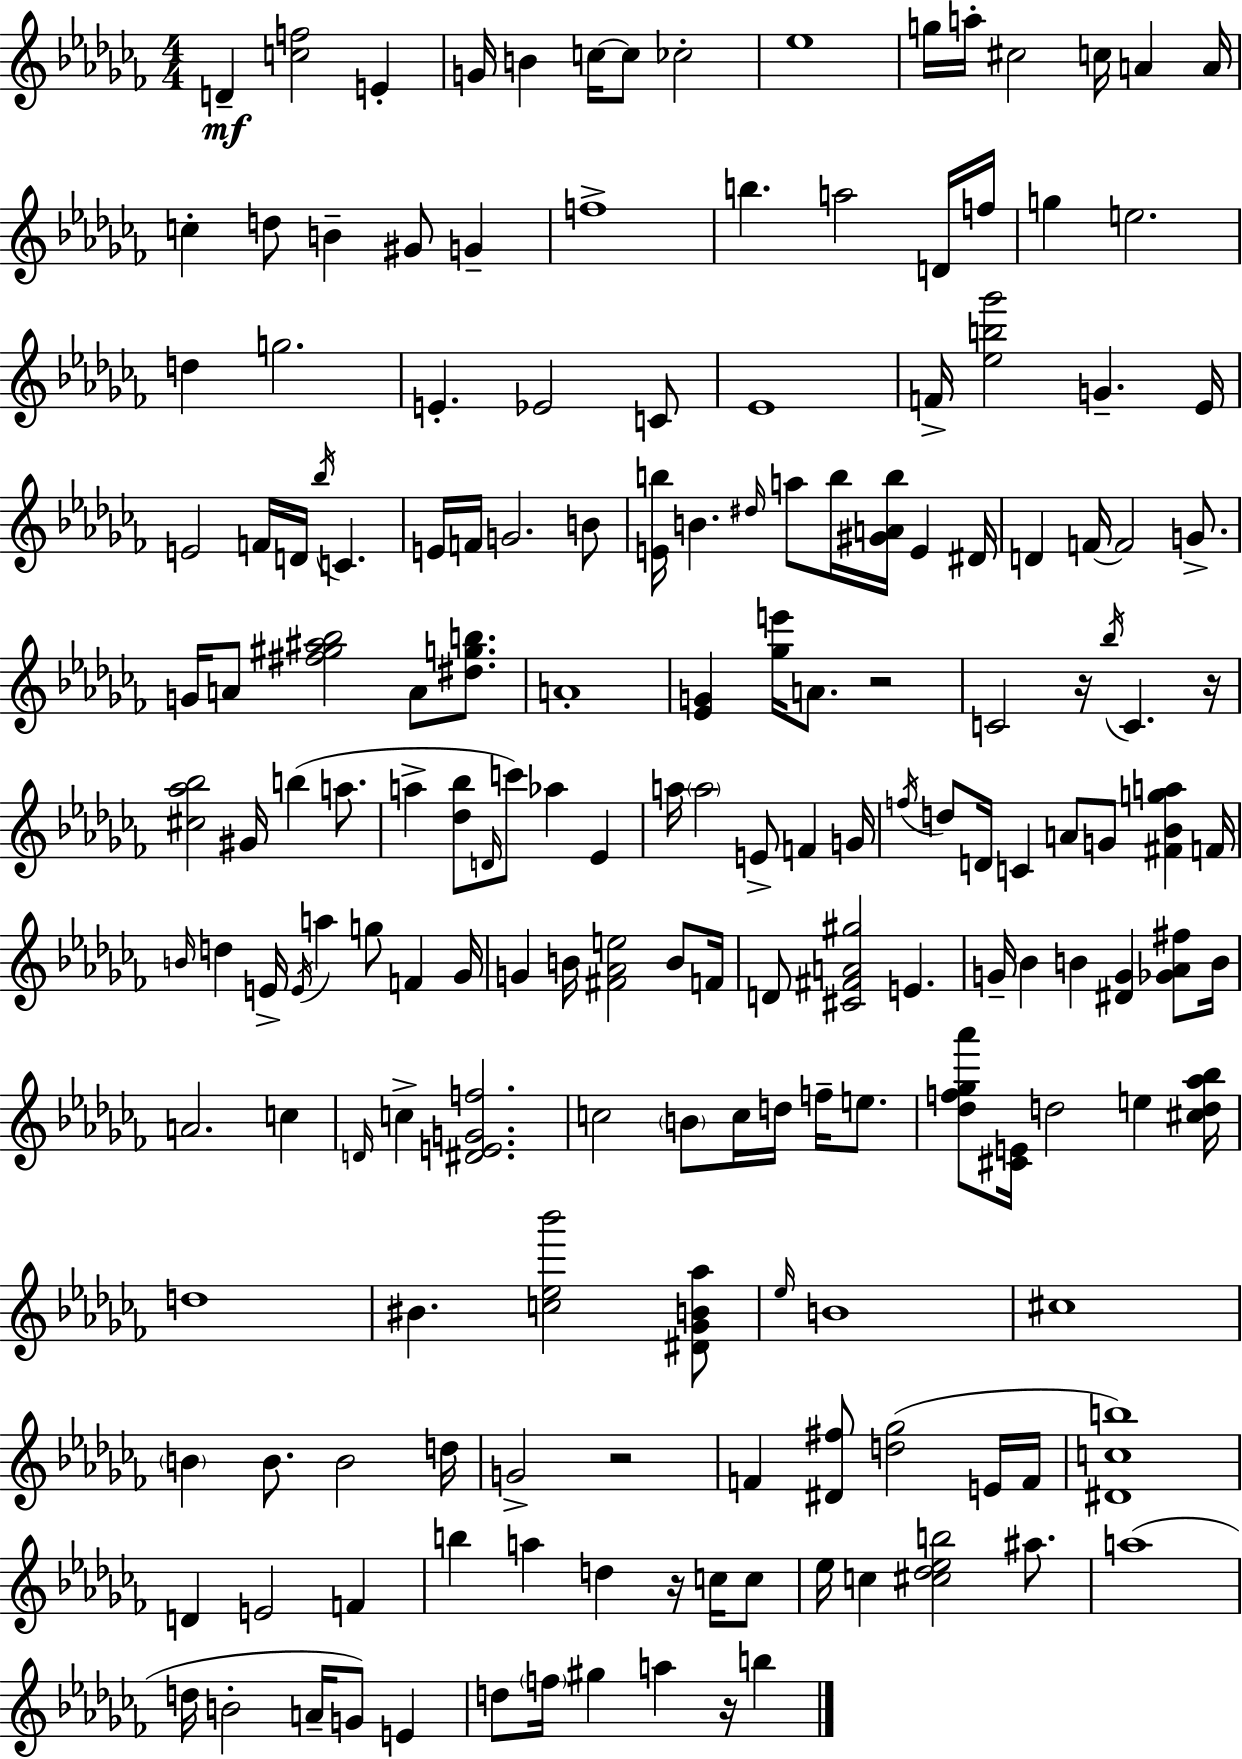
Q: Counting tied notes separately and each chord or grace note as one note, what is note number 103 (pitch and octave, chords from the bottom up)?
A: B4